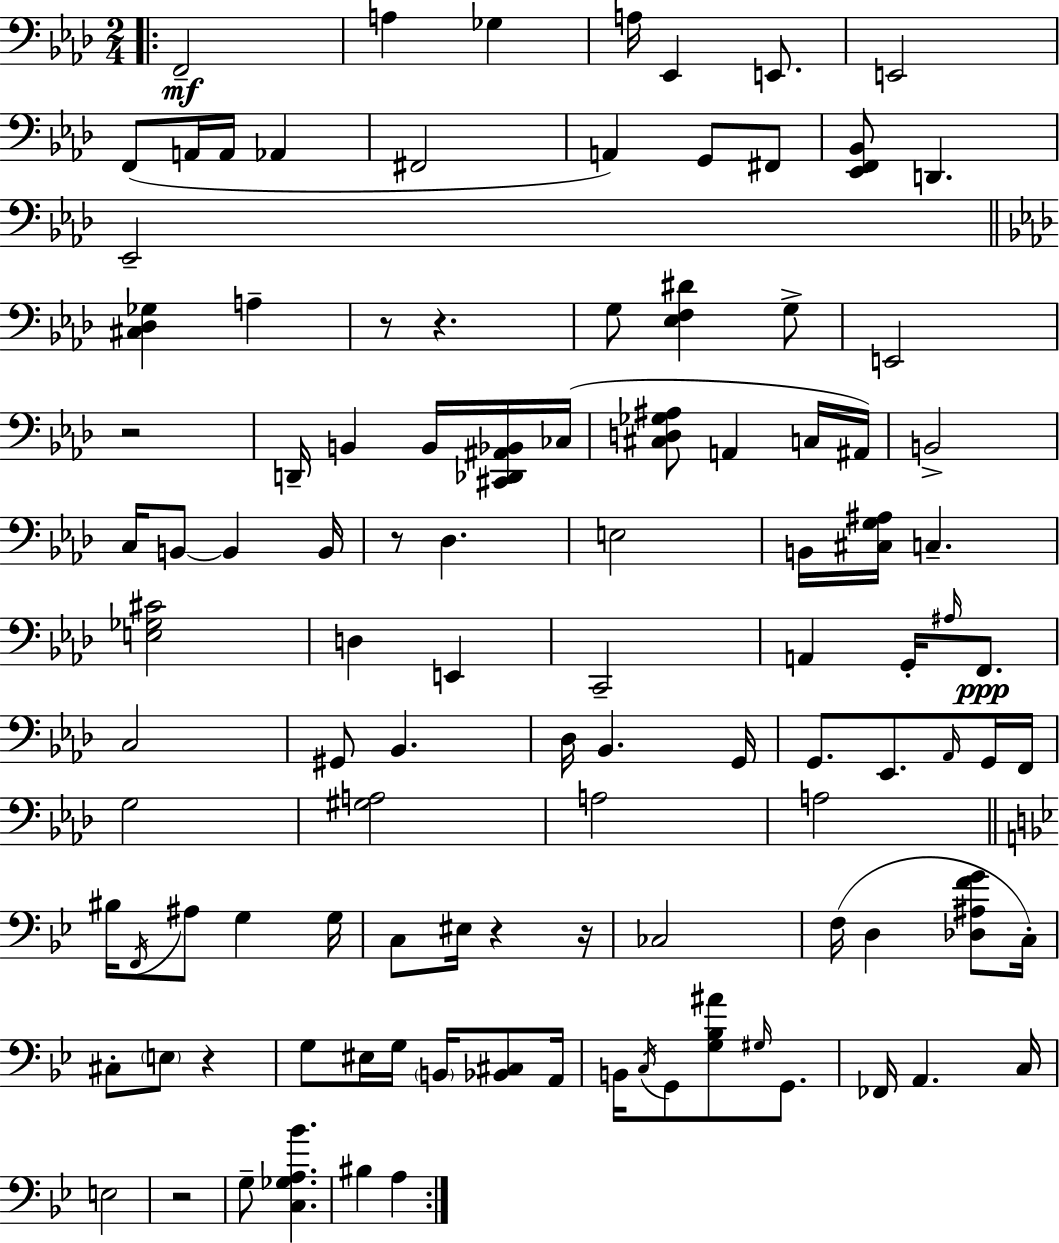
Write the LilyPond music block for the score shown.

{
  \clef bass
  \numericTimeSignature
  \time 2/4
  \key f \minor
  \repeat volta 2 { \bar ".|:" f,2--\mf | a4 ges4 | a16 ees,4 e,8. | e,2 | \break f,8( a,16 a,16 aes,4 | fis,2 | a,4) g,8 fis,8 | <ees, f, bes,>8 d,4. | \break ees,2-- | \bar "||" \break \key aes \major <cis des ges>4 a4-- | r8 r4. | g8 <ees f dis'>4 g8-> | e,2 | \break r2 | d,16-- b,4 b,16 <cis, des, ais, bes,>16 ces16( | <cis d ges ais>8 a,4 c16 ais,16) | b,2-> | \break c16 b,8~ b,4 b,16 | r8 des4. | e2 | b,16 <cis g ais>16 c4.-- | \break <e ges cis'>2 | d4 e,4 | c,2-- | a,4 g,16-. \grace { ais16 } f,8.\ppp | \break c2 | gis,8 bes,4. | des16 bes,4. g,16 | g,8. ees,8. \grace { aes,16 } g,16 f,16 | \break g2 | <gis a>2 | a2 | a2 | \break \bar "||" \break \key g \minor bis16 \acciaccatura { f,16 } ais8 g4 g16 | c8 eis16 r4 r16 | ces2 | f16( d4 <des ais f' g'>8 c16-.) | \break cis8-. \parenthesize e8 r4 | g8 eis16 g16 \parenthesize b,16 <bes, cis>8 a,16 | b,16 \acciaccatura { c16 } g,8 <g bes ais'>8 \grace { gis16 } g,8. | fes,16 a,4. c16 | \break e2 | r2 | g8-- <c ges a bes'>4. | bis4 a4 | \break }
}